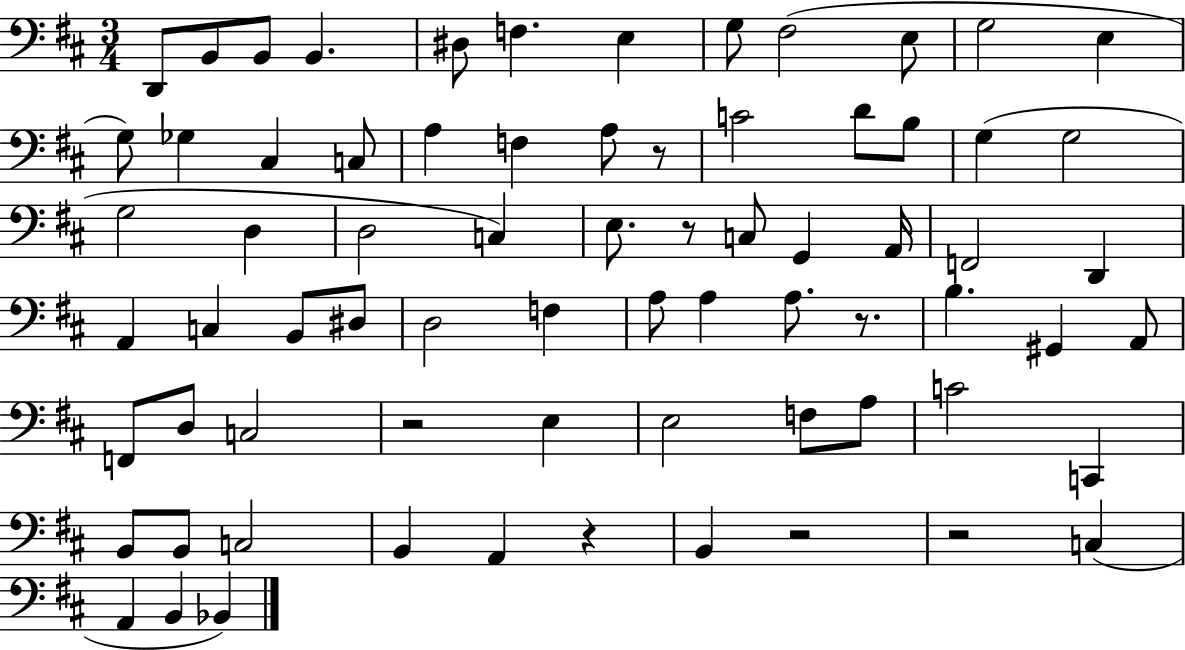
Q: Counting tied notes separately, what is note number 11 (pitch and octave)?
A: G3